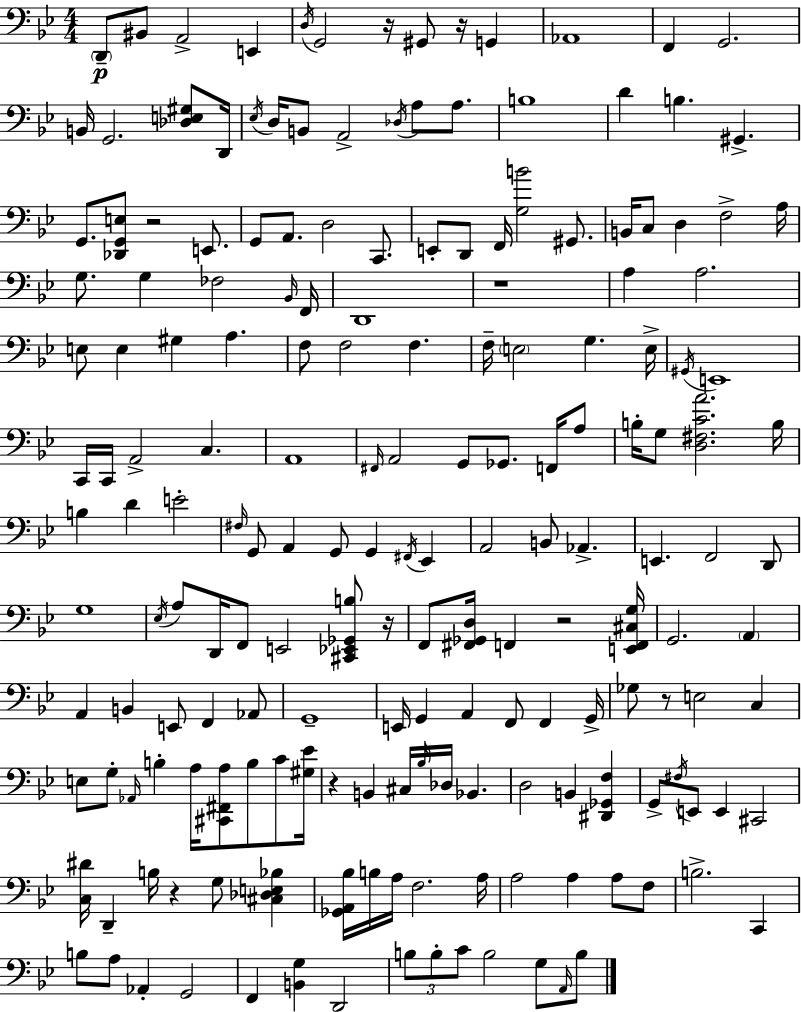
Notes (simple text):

D2/e B#2/e A2/h E2/q {D3/s} G2/h R/s G#2/e R/s G2/q Ab2/w F2/q G2/h. B2/s G2/h. [Db3,E3,G#3]/e D2/s {Eb3/s} D3/s B2/e A2/h {Db3/s} A3/e A3/e. B3/w D4/q B3/q. G#2/q. G2/e. [Db2,G2,E3]/e R/h E2/e. G2/e A2/e. D3/h C2/e. E2/e D2/e F2/s [G3,B4]/h G#2/e. B2/s C3/e D3/q F3/h A3/s G3/e. G3/q Fb3/h {Bb2/s} F2/s D2/w R/w A3/q A3/h. E3/e E3/q G#3/q A3/q. F3/e F3/h F3/q. F3/s E3/h G3/q. E3/s {G#2/s} E2/w C2/s C2/s A2/h C3/q. A2/w {F#2/s} A2/h G2/e Gb2/e. F2/s A3/e B3/s G3/e [D3,F#3,C4,A4]/h. B3/s B3/q D4/q E4/h {F#3/s} G2/e A2/q G2/e G2/q {F#2/s} Eb2/q A2/h B2/e Ab2/q. E2/q. F2/h D2/e G3/w {Eb3/s} A3/e D2/s F2/e E2/h [C#2,Eb2,Gb2,B3]/e R/s F2/e [F#2,Gb2,D3]/s F2/q R/h [E2,F2,C#3,G3]/s G2/h. A2/q A2/q B2/q E2/e F2/q Ab2/e G2/w E2/s G2/q A2/q F2/e F2/q G2/s Gb3/e R/e E3/h C3/q E3/e G3/e {Ab2/s} B3/q A3/s [C#2,F#2,A3]/e B3/e C4/e [G#3,Eb4]/s R/q B2/q C#3/s {Bb3/s} Db3/s Bb2/q. D3/h B2/q [D#2,Gb2,F3]/q G2/e {F#3/s} E2/e E2/q C#2/h [C3,D#4]/s D2/q B3/s R/q G3/e [C#3,Db3,E3,Bb3]/q [Gb2,A2,Bb3]/s B3/s A3/s F3/h. A3/s A3/h A3/q A3/e F3/e B3/h. C2/q B3/e A3/e Ab2/q G2/h F2/q [B2,G3]/q D2/h 3(B3/e B3/e C4/e) B3/h G3/e {A2/s} B3/e